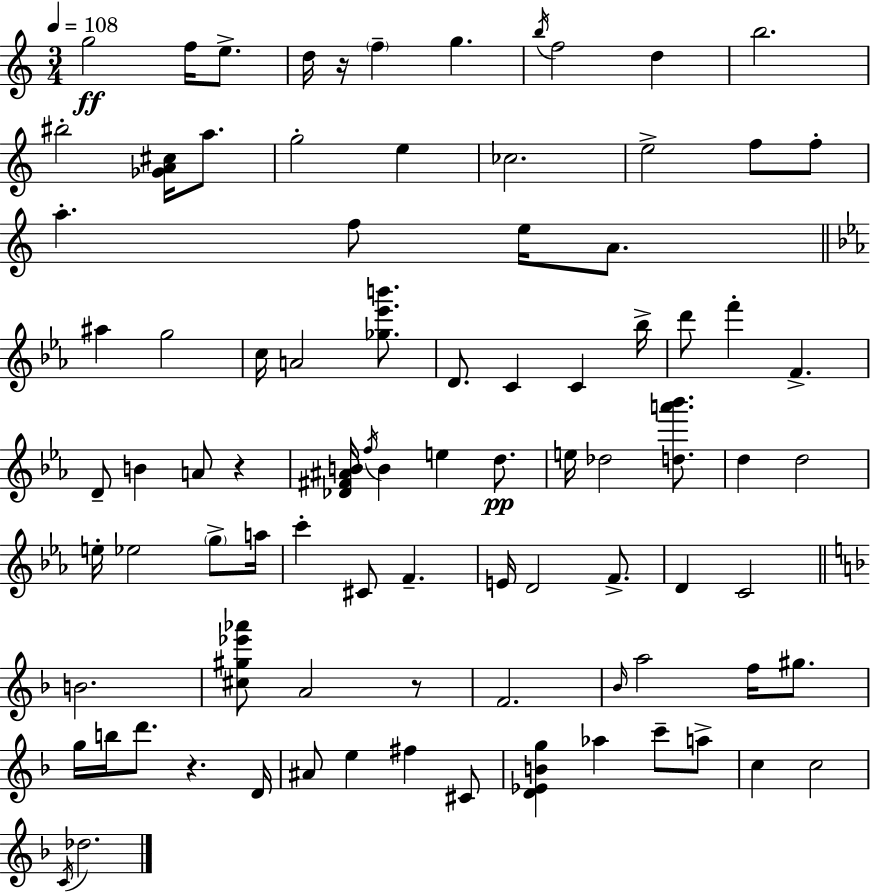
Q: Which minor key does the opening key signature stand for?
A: A minor